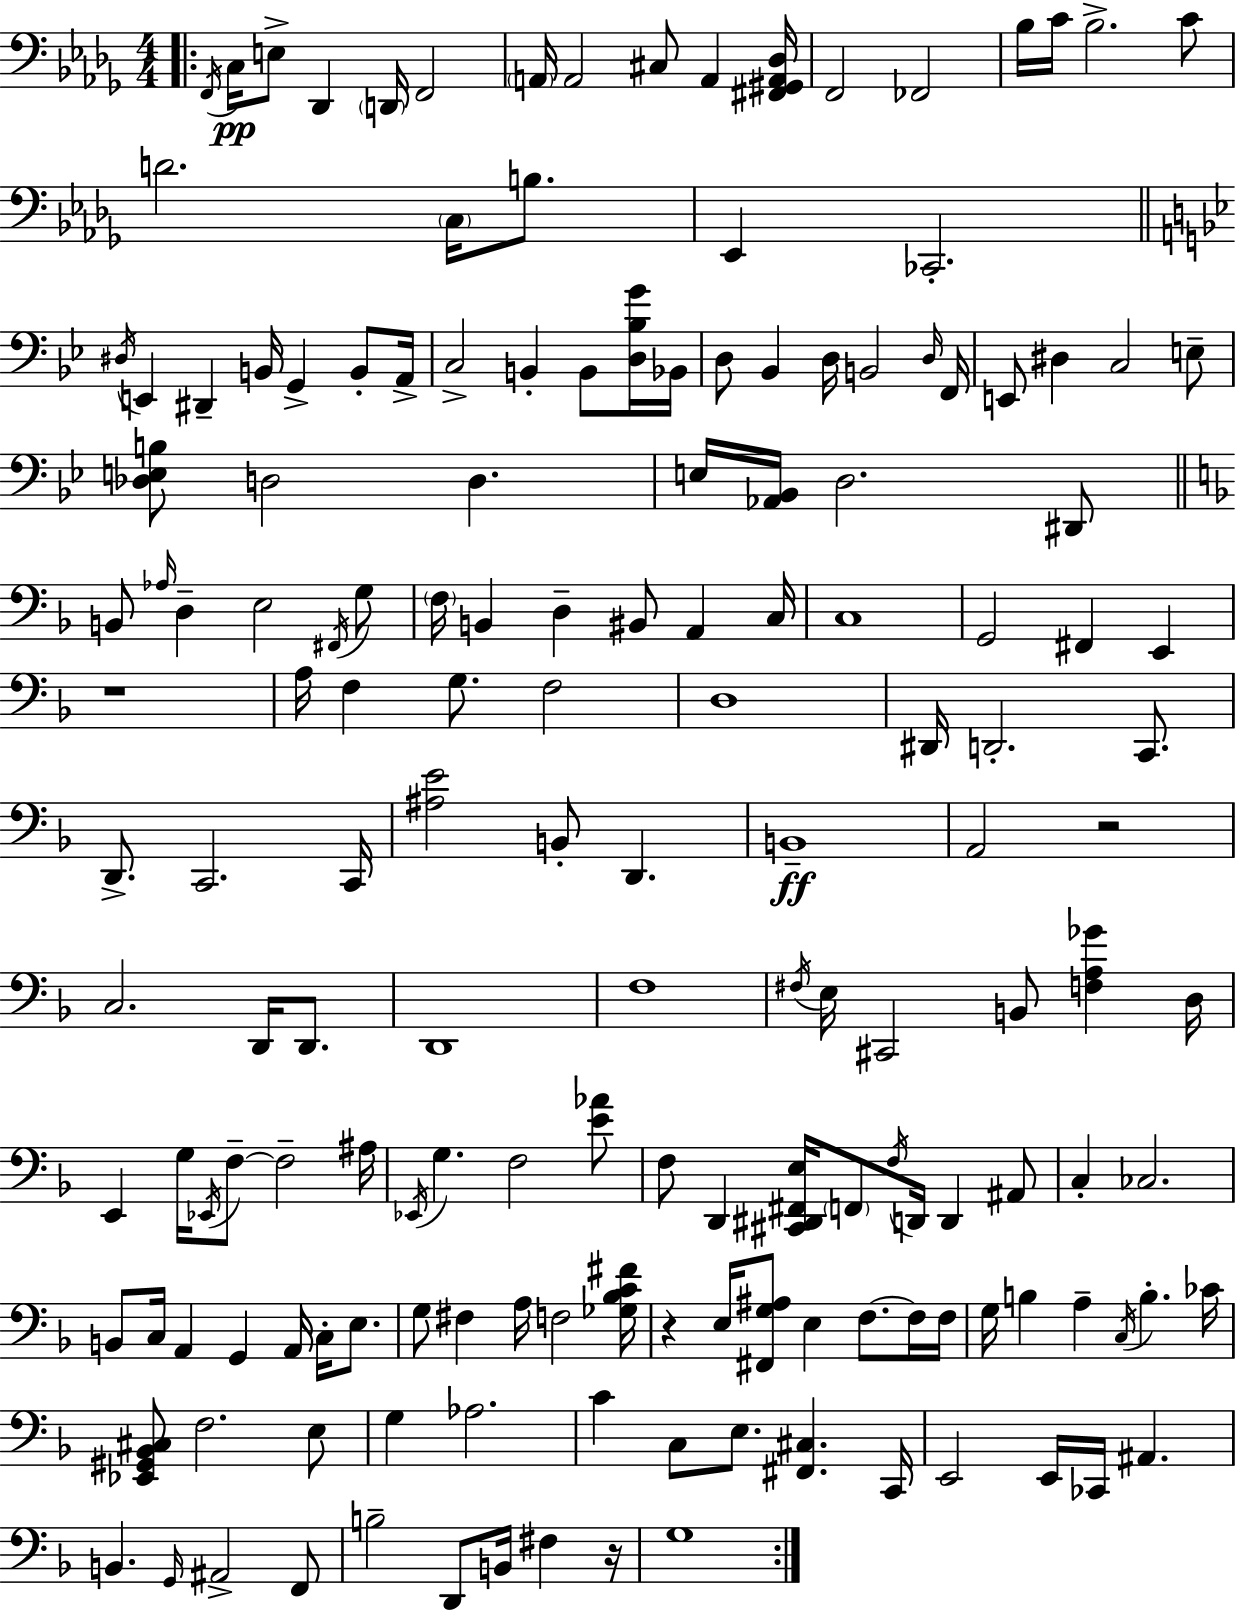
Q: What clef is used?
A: bass